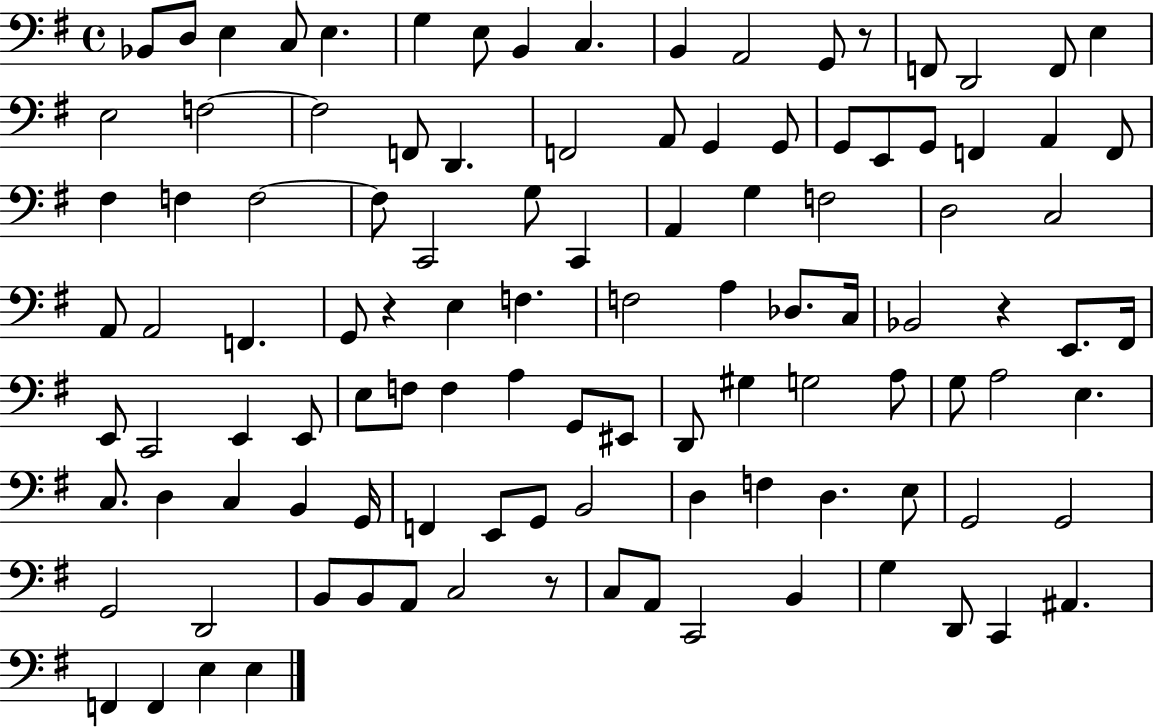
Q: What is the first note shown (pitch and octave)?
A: Bb2